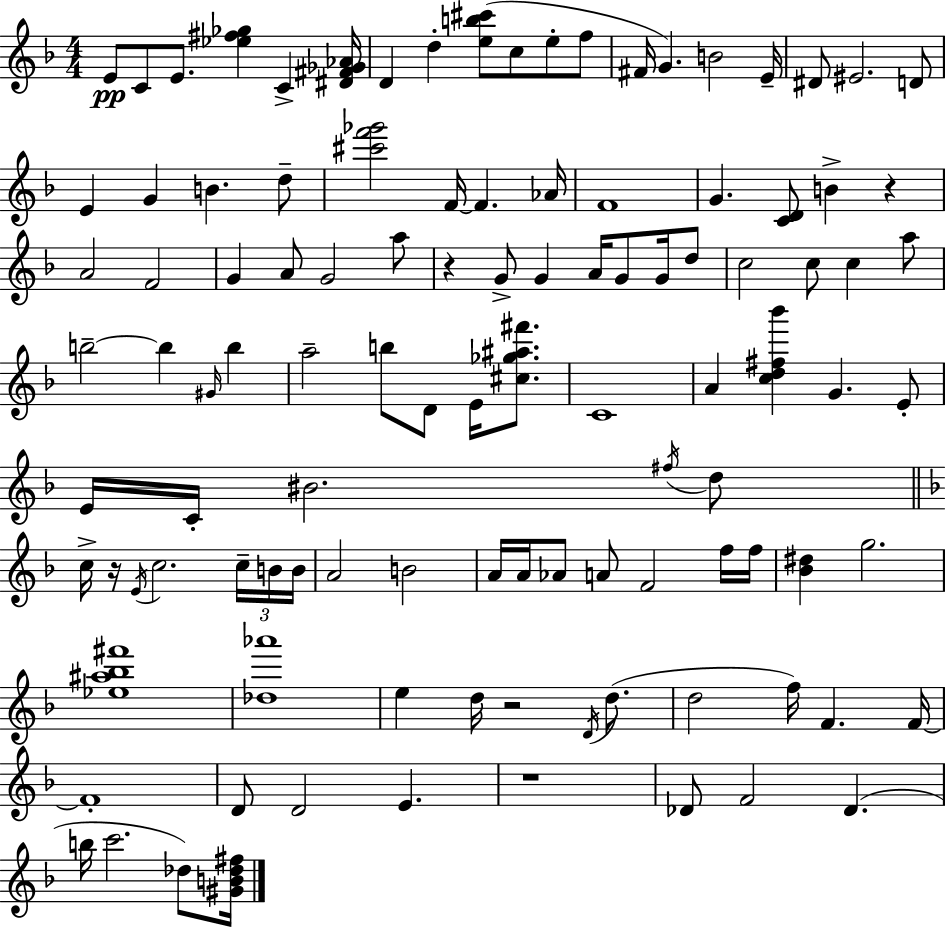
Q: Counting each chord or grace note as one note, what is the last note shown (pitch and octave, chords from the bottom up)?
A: [G#4,B4,Db5,F#5]